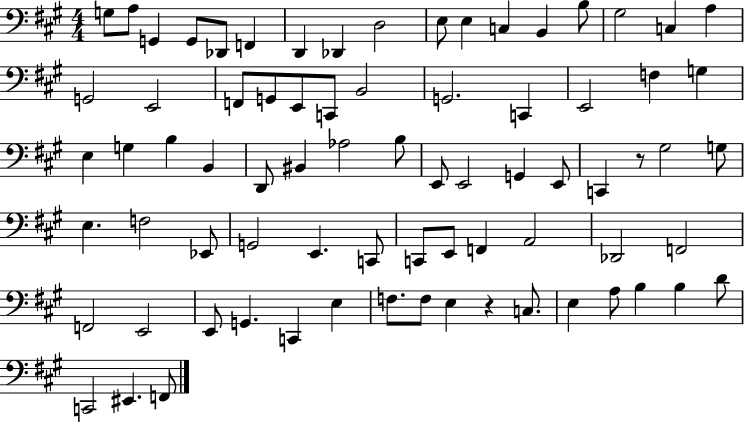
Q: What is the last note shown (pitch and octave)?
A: F2